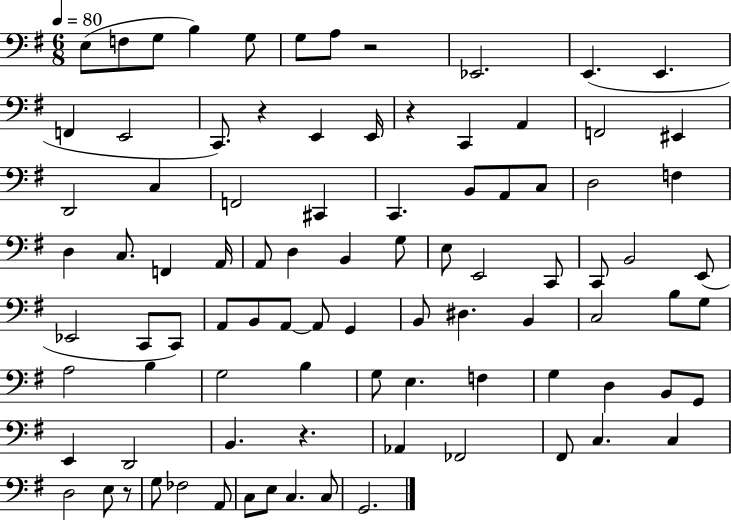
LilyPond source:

{
  \clef bass
  \numericTimeSignature
  \time 6/8
  \key g \major
  \tempo 4 = 80
  e8( f8 g8 b4) g8 | g8 a8 r2 | ees,2. | e,4.( e,4. | \break f,4 e,2 | c,8.) r4 e,4 e,16 | r4 c,4 a,4 | f,2 eis,4 | \break d,2 c4 | f,2 cis,4 | c,4. b,8 a,8 c8 | d2 f4 | \break d4 c8. f,4 a,16 | a,8 d4 b,4 g8 | e8 e,2 c,8 | c,8 b,2 e,8( | \break ees,2 c,8 c,8) | a,8 b,8 a,8~ a,8 g,4 | b,8 dis4. b,4 | c2 b8 g8 | \break a2 b4 | g2 b4 | g8 e4. f4 | g4 d4 b,8 g,8 | \break e,4 d,2 | b,4. r4. | aes,4 fes,2 | fis,8 c4. c4 | \break d2 e8 r8 | g8 fes2 a,8 | c8 e8 c4. c8 | g,2. | \break \bar "|."
}